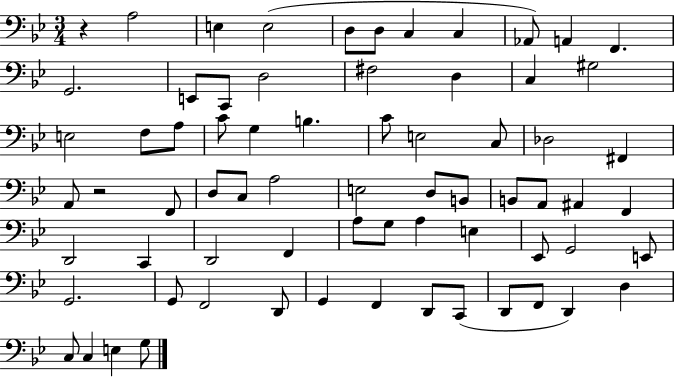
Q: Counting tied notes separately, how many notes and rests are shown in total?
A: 70